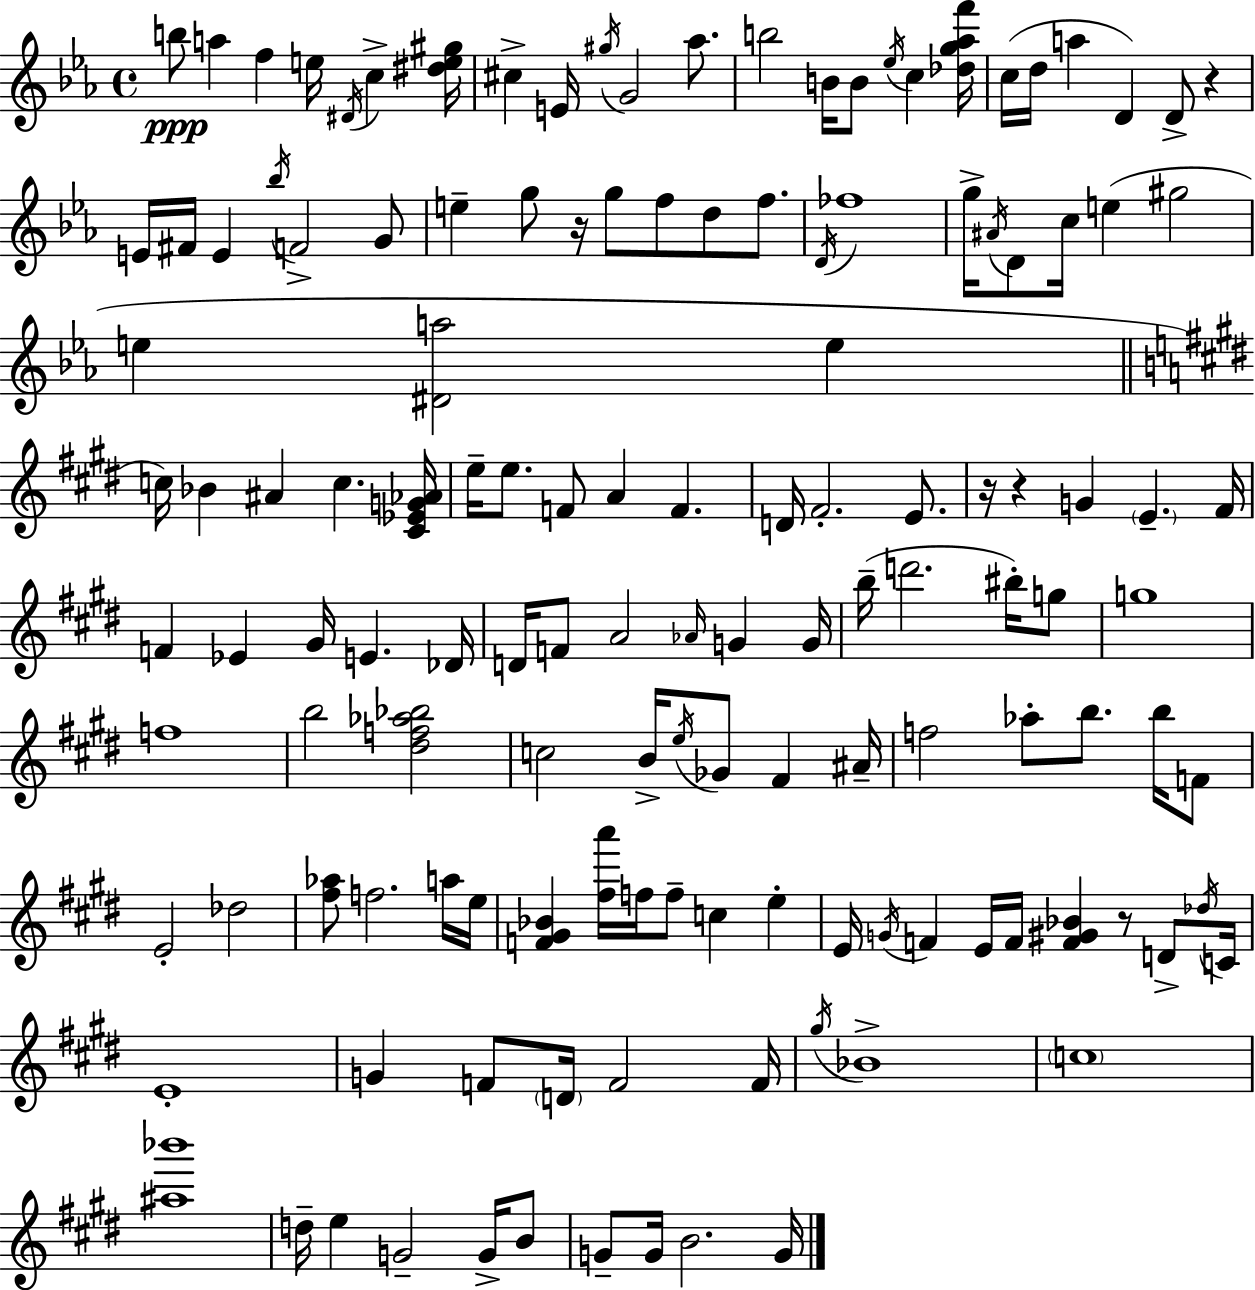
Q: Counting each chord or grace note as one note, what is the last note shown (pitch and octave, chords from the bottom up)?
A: G4